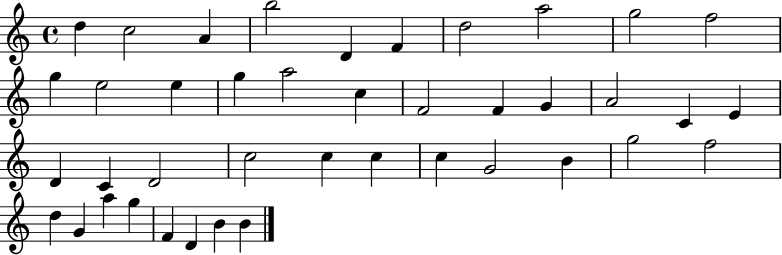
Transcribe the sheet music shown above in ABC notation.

X:1
T:
M:C
L:1/8
K:C
d2 c4 A2 | b4 D2 F2 | d4 a4 | g4 f4 |
g2 e4 e2 | g2 a4 c2 | F4 F2 G2 | A4 C2 E2 |
D2 C2 D4 | c4 c2 c2 | c2 G4 B2 | g4 f4 |
d2 G2 a2 g2 | F2 D2 B2 B2 |]